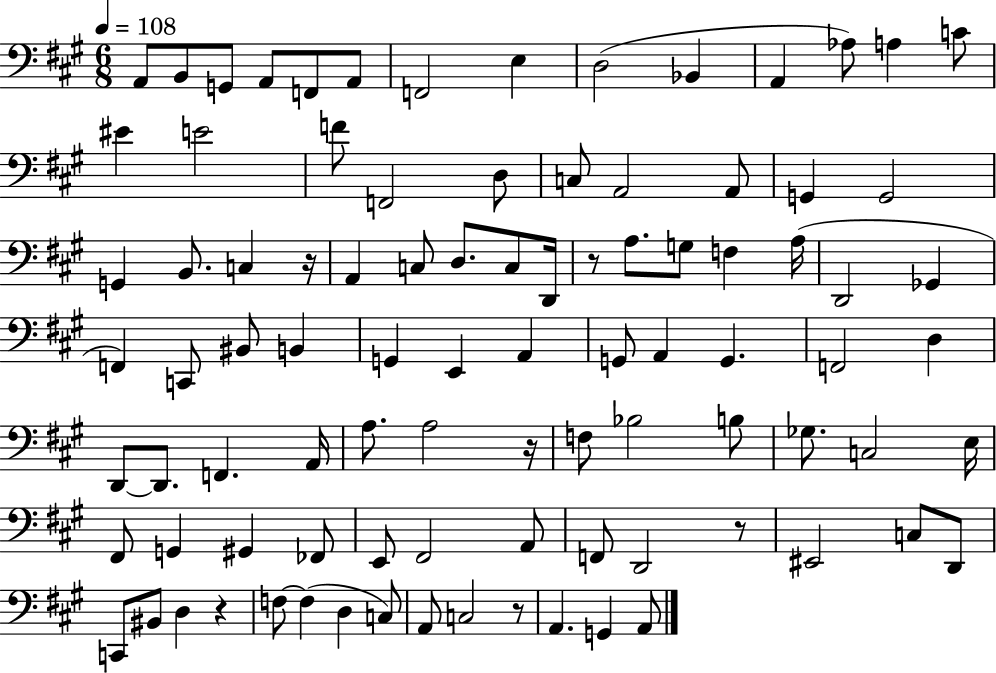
A2/e B2/e G2/e A2/e F2/e A2/e F2/h E3/q D3/h Bb2/q A2/q Ab3/e A3/q C4/e E#4/q E4/h F4/e F2/h D3/e C3/e A2/h A2/e G2/q G2/h G2/q B2/e. C3/q R/s A2/q C3/e D3/e. C3/e D2/s R/e A3/e. G3/e F3/q A3/s D2/h Gb2/q F2/q C2/e B#2/e B2/q G2/q E2/q A2/q G2/e A2/q G2/q. F2/h D3/q D2/e D2/e. F2/q. A2/s A3/e. A3/h R/s F3/e Bb3/h B3/e Gb3/e. C3/h E3/s F#2/e G2/q G#2/q Fb2/e E2/e F#2/h A2/e F2/e D2/h R/e E#2/h C3/e D2/e C2/e B#2/e D3/q R/q F3/e F3/q D3/q C3/e A2/e C3/h R/e A2/q. G2/q A2/e